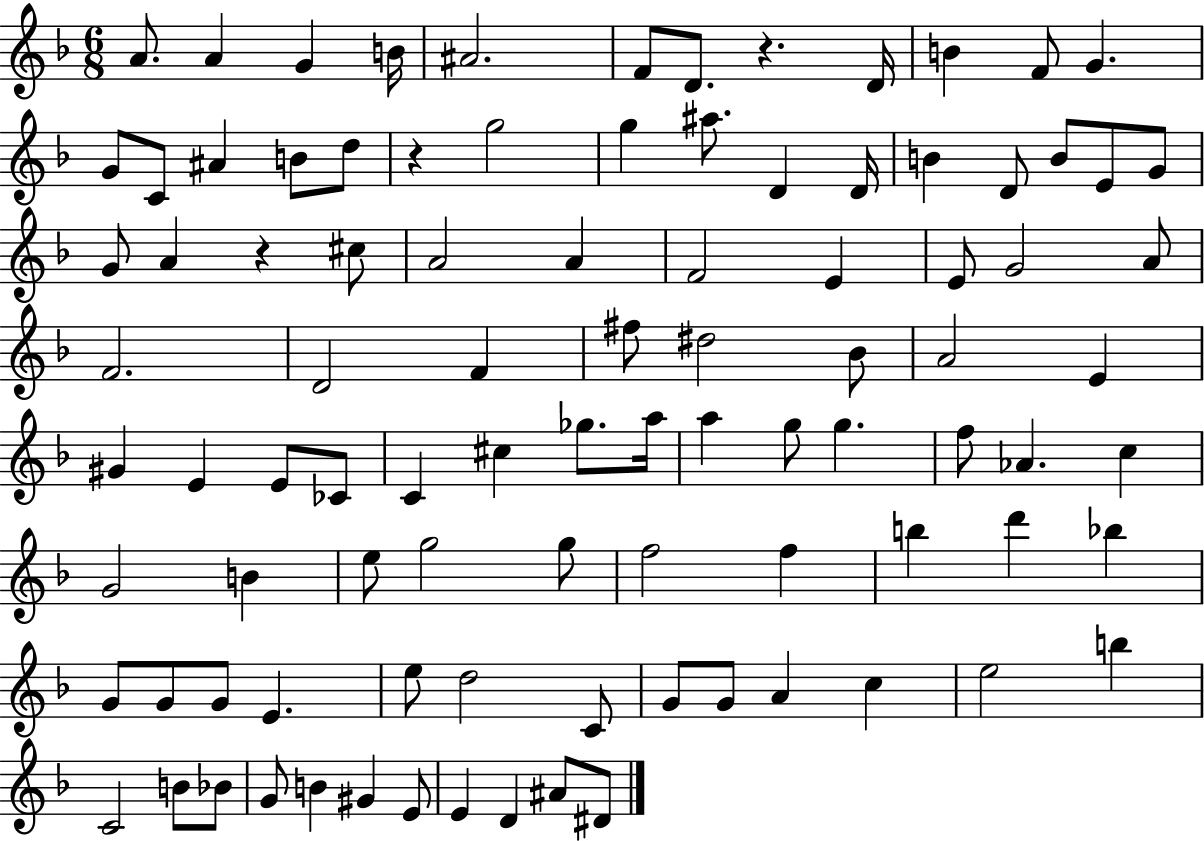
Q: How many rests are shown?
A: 3